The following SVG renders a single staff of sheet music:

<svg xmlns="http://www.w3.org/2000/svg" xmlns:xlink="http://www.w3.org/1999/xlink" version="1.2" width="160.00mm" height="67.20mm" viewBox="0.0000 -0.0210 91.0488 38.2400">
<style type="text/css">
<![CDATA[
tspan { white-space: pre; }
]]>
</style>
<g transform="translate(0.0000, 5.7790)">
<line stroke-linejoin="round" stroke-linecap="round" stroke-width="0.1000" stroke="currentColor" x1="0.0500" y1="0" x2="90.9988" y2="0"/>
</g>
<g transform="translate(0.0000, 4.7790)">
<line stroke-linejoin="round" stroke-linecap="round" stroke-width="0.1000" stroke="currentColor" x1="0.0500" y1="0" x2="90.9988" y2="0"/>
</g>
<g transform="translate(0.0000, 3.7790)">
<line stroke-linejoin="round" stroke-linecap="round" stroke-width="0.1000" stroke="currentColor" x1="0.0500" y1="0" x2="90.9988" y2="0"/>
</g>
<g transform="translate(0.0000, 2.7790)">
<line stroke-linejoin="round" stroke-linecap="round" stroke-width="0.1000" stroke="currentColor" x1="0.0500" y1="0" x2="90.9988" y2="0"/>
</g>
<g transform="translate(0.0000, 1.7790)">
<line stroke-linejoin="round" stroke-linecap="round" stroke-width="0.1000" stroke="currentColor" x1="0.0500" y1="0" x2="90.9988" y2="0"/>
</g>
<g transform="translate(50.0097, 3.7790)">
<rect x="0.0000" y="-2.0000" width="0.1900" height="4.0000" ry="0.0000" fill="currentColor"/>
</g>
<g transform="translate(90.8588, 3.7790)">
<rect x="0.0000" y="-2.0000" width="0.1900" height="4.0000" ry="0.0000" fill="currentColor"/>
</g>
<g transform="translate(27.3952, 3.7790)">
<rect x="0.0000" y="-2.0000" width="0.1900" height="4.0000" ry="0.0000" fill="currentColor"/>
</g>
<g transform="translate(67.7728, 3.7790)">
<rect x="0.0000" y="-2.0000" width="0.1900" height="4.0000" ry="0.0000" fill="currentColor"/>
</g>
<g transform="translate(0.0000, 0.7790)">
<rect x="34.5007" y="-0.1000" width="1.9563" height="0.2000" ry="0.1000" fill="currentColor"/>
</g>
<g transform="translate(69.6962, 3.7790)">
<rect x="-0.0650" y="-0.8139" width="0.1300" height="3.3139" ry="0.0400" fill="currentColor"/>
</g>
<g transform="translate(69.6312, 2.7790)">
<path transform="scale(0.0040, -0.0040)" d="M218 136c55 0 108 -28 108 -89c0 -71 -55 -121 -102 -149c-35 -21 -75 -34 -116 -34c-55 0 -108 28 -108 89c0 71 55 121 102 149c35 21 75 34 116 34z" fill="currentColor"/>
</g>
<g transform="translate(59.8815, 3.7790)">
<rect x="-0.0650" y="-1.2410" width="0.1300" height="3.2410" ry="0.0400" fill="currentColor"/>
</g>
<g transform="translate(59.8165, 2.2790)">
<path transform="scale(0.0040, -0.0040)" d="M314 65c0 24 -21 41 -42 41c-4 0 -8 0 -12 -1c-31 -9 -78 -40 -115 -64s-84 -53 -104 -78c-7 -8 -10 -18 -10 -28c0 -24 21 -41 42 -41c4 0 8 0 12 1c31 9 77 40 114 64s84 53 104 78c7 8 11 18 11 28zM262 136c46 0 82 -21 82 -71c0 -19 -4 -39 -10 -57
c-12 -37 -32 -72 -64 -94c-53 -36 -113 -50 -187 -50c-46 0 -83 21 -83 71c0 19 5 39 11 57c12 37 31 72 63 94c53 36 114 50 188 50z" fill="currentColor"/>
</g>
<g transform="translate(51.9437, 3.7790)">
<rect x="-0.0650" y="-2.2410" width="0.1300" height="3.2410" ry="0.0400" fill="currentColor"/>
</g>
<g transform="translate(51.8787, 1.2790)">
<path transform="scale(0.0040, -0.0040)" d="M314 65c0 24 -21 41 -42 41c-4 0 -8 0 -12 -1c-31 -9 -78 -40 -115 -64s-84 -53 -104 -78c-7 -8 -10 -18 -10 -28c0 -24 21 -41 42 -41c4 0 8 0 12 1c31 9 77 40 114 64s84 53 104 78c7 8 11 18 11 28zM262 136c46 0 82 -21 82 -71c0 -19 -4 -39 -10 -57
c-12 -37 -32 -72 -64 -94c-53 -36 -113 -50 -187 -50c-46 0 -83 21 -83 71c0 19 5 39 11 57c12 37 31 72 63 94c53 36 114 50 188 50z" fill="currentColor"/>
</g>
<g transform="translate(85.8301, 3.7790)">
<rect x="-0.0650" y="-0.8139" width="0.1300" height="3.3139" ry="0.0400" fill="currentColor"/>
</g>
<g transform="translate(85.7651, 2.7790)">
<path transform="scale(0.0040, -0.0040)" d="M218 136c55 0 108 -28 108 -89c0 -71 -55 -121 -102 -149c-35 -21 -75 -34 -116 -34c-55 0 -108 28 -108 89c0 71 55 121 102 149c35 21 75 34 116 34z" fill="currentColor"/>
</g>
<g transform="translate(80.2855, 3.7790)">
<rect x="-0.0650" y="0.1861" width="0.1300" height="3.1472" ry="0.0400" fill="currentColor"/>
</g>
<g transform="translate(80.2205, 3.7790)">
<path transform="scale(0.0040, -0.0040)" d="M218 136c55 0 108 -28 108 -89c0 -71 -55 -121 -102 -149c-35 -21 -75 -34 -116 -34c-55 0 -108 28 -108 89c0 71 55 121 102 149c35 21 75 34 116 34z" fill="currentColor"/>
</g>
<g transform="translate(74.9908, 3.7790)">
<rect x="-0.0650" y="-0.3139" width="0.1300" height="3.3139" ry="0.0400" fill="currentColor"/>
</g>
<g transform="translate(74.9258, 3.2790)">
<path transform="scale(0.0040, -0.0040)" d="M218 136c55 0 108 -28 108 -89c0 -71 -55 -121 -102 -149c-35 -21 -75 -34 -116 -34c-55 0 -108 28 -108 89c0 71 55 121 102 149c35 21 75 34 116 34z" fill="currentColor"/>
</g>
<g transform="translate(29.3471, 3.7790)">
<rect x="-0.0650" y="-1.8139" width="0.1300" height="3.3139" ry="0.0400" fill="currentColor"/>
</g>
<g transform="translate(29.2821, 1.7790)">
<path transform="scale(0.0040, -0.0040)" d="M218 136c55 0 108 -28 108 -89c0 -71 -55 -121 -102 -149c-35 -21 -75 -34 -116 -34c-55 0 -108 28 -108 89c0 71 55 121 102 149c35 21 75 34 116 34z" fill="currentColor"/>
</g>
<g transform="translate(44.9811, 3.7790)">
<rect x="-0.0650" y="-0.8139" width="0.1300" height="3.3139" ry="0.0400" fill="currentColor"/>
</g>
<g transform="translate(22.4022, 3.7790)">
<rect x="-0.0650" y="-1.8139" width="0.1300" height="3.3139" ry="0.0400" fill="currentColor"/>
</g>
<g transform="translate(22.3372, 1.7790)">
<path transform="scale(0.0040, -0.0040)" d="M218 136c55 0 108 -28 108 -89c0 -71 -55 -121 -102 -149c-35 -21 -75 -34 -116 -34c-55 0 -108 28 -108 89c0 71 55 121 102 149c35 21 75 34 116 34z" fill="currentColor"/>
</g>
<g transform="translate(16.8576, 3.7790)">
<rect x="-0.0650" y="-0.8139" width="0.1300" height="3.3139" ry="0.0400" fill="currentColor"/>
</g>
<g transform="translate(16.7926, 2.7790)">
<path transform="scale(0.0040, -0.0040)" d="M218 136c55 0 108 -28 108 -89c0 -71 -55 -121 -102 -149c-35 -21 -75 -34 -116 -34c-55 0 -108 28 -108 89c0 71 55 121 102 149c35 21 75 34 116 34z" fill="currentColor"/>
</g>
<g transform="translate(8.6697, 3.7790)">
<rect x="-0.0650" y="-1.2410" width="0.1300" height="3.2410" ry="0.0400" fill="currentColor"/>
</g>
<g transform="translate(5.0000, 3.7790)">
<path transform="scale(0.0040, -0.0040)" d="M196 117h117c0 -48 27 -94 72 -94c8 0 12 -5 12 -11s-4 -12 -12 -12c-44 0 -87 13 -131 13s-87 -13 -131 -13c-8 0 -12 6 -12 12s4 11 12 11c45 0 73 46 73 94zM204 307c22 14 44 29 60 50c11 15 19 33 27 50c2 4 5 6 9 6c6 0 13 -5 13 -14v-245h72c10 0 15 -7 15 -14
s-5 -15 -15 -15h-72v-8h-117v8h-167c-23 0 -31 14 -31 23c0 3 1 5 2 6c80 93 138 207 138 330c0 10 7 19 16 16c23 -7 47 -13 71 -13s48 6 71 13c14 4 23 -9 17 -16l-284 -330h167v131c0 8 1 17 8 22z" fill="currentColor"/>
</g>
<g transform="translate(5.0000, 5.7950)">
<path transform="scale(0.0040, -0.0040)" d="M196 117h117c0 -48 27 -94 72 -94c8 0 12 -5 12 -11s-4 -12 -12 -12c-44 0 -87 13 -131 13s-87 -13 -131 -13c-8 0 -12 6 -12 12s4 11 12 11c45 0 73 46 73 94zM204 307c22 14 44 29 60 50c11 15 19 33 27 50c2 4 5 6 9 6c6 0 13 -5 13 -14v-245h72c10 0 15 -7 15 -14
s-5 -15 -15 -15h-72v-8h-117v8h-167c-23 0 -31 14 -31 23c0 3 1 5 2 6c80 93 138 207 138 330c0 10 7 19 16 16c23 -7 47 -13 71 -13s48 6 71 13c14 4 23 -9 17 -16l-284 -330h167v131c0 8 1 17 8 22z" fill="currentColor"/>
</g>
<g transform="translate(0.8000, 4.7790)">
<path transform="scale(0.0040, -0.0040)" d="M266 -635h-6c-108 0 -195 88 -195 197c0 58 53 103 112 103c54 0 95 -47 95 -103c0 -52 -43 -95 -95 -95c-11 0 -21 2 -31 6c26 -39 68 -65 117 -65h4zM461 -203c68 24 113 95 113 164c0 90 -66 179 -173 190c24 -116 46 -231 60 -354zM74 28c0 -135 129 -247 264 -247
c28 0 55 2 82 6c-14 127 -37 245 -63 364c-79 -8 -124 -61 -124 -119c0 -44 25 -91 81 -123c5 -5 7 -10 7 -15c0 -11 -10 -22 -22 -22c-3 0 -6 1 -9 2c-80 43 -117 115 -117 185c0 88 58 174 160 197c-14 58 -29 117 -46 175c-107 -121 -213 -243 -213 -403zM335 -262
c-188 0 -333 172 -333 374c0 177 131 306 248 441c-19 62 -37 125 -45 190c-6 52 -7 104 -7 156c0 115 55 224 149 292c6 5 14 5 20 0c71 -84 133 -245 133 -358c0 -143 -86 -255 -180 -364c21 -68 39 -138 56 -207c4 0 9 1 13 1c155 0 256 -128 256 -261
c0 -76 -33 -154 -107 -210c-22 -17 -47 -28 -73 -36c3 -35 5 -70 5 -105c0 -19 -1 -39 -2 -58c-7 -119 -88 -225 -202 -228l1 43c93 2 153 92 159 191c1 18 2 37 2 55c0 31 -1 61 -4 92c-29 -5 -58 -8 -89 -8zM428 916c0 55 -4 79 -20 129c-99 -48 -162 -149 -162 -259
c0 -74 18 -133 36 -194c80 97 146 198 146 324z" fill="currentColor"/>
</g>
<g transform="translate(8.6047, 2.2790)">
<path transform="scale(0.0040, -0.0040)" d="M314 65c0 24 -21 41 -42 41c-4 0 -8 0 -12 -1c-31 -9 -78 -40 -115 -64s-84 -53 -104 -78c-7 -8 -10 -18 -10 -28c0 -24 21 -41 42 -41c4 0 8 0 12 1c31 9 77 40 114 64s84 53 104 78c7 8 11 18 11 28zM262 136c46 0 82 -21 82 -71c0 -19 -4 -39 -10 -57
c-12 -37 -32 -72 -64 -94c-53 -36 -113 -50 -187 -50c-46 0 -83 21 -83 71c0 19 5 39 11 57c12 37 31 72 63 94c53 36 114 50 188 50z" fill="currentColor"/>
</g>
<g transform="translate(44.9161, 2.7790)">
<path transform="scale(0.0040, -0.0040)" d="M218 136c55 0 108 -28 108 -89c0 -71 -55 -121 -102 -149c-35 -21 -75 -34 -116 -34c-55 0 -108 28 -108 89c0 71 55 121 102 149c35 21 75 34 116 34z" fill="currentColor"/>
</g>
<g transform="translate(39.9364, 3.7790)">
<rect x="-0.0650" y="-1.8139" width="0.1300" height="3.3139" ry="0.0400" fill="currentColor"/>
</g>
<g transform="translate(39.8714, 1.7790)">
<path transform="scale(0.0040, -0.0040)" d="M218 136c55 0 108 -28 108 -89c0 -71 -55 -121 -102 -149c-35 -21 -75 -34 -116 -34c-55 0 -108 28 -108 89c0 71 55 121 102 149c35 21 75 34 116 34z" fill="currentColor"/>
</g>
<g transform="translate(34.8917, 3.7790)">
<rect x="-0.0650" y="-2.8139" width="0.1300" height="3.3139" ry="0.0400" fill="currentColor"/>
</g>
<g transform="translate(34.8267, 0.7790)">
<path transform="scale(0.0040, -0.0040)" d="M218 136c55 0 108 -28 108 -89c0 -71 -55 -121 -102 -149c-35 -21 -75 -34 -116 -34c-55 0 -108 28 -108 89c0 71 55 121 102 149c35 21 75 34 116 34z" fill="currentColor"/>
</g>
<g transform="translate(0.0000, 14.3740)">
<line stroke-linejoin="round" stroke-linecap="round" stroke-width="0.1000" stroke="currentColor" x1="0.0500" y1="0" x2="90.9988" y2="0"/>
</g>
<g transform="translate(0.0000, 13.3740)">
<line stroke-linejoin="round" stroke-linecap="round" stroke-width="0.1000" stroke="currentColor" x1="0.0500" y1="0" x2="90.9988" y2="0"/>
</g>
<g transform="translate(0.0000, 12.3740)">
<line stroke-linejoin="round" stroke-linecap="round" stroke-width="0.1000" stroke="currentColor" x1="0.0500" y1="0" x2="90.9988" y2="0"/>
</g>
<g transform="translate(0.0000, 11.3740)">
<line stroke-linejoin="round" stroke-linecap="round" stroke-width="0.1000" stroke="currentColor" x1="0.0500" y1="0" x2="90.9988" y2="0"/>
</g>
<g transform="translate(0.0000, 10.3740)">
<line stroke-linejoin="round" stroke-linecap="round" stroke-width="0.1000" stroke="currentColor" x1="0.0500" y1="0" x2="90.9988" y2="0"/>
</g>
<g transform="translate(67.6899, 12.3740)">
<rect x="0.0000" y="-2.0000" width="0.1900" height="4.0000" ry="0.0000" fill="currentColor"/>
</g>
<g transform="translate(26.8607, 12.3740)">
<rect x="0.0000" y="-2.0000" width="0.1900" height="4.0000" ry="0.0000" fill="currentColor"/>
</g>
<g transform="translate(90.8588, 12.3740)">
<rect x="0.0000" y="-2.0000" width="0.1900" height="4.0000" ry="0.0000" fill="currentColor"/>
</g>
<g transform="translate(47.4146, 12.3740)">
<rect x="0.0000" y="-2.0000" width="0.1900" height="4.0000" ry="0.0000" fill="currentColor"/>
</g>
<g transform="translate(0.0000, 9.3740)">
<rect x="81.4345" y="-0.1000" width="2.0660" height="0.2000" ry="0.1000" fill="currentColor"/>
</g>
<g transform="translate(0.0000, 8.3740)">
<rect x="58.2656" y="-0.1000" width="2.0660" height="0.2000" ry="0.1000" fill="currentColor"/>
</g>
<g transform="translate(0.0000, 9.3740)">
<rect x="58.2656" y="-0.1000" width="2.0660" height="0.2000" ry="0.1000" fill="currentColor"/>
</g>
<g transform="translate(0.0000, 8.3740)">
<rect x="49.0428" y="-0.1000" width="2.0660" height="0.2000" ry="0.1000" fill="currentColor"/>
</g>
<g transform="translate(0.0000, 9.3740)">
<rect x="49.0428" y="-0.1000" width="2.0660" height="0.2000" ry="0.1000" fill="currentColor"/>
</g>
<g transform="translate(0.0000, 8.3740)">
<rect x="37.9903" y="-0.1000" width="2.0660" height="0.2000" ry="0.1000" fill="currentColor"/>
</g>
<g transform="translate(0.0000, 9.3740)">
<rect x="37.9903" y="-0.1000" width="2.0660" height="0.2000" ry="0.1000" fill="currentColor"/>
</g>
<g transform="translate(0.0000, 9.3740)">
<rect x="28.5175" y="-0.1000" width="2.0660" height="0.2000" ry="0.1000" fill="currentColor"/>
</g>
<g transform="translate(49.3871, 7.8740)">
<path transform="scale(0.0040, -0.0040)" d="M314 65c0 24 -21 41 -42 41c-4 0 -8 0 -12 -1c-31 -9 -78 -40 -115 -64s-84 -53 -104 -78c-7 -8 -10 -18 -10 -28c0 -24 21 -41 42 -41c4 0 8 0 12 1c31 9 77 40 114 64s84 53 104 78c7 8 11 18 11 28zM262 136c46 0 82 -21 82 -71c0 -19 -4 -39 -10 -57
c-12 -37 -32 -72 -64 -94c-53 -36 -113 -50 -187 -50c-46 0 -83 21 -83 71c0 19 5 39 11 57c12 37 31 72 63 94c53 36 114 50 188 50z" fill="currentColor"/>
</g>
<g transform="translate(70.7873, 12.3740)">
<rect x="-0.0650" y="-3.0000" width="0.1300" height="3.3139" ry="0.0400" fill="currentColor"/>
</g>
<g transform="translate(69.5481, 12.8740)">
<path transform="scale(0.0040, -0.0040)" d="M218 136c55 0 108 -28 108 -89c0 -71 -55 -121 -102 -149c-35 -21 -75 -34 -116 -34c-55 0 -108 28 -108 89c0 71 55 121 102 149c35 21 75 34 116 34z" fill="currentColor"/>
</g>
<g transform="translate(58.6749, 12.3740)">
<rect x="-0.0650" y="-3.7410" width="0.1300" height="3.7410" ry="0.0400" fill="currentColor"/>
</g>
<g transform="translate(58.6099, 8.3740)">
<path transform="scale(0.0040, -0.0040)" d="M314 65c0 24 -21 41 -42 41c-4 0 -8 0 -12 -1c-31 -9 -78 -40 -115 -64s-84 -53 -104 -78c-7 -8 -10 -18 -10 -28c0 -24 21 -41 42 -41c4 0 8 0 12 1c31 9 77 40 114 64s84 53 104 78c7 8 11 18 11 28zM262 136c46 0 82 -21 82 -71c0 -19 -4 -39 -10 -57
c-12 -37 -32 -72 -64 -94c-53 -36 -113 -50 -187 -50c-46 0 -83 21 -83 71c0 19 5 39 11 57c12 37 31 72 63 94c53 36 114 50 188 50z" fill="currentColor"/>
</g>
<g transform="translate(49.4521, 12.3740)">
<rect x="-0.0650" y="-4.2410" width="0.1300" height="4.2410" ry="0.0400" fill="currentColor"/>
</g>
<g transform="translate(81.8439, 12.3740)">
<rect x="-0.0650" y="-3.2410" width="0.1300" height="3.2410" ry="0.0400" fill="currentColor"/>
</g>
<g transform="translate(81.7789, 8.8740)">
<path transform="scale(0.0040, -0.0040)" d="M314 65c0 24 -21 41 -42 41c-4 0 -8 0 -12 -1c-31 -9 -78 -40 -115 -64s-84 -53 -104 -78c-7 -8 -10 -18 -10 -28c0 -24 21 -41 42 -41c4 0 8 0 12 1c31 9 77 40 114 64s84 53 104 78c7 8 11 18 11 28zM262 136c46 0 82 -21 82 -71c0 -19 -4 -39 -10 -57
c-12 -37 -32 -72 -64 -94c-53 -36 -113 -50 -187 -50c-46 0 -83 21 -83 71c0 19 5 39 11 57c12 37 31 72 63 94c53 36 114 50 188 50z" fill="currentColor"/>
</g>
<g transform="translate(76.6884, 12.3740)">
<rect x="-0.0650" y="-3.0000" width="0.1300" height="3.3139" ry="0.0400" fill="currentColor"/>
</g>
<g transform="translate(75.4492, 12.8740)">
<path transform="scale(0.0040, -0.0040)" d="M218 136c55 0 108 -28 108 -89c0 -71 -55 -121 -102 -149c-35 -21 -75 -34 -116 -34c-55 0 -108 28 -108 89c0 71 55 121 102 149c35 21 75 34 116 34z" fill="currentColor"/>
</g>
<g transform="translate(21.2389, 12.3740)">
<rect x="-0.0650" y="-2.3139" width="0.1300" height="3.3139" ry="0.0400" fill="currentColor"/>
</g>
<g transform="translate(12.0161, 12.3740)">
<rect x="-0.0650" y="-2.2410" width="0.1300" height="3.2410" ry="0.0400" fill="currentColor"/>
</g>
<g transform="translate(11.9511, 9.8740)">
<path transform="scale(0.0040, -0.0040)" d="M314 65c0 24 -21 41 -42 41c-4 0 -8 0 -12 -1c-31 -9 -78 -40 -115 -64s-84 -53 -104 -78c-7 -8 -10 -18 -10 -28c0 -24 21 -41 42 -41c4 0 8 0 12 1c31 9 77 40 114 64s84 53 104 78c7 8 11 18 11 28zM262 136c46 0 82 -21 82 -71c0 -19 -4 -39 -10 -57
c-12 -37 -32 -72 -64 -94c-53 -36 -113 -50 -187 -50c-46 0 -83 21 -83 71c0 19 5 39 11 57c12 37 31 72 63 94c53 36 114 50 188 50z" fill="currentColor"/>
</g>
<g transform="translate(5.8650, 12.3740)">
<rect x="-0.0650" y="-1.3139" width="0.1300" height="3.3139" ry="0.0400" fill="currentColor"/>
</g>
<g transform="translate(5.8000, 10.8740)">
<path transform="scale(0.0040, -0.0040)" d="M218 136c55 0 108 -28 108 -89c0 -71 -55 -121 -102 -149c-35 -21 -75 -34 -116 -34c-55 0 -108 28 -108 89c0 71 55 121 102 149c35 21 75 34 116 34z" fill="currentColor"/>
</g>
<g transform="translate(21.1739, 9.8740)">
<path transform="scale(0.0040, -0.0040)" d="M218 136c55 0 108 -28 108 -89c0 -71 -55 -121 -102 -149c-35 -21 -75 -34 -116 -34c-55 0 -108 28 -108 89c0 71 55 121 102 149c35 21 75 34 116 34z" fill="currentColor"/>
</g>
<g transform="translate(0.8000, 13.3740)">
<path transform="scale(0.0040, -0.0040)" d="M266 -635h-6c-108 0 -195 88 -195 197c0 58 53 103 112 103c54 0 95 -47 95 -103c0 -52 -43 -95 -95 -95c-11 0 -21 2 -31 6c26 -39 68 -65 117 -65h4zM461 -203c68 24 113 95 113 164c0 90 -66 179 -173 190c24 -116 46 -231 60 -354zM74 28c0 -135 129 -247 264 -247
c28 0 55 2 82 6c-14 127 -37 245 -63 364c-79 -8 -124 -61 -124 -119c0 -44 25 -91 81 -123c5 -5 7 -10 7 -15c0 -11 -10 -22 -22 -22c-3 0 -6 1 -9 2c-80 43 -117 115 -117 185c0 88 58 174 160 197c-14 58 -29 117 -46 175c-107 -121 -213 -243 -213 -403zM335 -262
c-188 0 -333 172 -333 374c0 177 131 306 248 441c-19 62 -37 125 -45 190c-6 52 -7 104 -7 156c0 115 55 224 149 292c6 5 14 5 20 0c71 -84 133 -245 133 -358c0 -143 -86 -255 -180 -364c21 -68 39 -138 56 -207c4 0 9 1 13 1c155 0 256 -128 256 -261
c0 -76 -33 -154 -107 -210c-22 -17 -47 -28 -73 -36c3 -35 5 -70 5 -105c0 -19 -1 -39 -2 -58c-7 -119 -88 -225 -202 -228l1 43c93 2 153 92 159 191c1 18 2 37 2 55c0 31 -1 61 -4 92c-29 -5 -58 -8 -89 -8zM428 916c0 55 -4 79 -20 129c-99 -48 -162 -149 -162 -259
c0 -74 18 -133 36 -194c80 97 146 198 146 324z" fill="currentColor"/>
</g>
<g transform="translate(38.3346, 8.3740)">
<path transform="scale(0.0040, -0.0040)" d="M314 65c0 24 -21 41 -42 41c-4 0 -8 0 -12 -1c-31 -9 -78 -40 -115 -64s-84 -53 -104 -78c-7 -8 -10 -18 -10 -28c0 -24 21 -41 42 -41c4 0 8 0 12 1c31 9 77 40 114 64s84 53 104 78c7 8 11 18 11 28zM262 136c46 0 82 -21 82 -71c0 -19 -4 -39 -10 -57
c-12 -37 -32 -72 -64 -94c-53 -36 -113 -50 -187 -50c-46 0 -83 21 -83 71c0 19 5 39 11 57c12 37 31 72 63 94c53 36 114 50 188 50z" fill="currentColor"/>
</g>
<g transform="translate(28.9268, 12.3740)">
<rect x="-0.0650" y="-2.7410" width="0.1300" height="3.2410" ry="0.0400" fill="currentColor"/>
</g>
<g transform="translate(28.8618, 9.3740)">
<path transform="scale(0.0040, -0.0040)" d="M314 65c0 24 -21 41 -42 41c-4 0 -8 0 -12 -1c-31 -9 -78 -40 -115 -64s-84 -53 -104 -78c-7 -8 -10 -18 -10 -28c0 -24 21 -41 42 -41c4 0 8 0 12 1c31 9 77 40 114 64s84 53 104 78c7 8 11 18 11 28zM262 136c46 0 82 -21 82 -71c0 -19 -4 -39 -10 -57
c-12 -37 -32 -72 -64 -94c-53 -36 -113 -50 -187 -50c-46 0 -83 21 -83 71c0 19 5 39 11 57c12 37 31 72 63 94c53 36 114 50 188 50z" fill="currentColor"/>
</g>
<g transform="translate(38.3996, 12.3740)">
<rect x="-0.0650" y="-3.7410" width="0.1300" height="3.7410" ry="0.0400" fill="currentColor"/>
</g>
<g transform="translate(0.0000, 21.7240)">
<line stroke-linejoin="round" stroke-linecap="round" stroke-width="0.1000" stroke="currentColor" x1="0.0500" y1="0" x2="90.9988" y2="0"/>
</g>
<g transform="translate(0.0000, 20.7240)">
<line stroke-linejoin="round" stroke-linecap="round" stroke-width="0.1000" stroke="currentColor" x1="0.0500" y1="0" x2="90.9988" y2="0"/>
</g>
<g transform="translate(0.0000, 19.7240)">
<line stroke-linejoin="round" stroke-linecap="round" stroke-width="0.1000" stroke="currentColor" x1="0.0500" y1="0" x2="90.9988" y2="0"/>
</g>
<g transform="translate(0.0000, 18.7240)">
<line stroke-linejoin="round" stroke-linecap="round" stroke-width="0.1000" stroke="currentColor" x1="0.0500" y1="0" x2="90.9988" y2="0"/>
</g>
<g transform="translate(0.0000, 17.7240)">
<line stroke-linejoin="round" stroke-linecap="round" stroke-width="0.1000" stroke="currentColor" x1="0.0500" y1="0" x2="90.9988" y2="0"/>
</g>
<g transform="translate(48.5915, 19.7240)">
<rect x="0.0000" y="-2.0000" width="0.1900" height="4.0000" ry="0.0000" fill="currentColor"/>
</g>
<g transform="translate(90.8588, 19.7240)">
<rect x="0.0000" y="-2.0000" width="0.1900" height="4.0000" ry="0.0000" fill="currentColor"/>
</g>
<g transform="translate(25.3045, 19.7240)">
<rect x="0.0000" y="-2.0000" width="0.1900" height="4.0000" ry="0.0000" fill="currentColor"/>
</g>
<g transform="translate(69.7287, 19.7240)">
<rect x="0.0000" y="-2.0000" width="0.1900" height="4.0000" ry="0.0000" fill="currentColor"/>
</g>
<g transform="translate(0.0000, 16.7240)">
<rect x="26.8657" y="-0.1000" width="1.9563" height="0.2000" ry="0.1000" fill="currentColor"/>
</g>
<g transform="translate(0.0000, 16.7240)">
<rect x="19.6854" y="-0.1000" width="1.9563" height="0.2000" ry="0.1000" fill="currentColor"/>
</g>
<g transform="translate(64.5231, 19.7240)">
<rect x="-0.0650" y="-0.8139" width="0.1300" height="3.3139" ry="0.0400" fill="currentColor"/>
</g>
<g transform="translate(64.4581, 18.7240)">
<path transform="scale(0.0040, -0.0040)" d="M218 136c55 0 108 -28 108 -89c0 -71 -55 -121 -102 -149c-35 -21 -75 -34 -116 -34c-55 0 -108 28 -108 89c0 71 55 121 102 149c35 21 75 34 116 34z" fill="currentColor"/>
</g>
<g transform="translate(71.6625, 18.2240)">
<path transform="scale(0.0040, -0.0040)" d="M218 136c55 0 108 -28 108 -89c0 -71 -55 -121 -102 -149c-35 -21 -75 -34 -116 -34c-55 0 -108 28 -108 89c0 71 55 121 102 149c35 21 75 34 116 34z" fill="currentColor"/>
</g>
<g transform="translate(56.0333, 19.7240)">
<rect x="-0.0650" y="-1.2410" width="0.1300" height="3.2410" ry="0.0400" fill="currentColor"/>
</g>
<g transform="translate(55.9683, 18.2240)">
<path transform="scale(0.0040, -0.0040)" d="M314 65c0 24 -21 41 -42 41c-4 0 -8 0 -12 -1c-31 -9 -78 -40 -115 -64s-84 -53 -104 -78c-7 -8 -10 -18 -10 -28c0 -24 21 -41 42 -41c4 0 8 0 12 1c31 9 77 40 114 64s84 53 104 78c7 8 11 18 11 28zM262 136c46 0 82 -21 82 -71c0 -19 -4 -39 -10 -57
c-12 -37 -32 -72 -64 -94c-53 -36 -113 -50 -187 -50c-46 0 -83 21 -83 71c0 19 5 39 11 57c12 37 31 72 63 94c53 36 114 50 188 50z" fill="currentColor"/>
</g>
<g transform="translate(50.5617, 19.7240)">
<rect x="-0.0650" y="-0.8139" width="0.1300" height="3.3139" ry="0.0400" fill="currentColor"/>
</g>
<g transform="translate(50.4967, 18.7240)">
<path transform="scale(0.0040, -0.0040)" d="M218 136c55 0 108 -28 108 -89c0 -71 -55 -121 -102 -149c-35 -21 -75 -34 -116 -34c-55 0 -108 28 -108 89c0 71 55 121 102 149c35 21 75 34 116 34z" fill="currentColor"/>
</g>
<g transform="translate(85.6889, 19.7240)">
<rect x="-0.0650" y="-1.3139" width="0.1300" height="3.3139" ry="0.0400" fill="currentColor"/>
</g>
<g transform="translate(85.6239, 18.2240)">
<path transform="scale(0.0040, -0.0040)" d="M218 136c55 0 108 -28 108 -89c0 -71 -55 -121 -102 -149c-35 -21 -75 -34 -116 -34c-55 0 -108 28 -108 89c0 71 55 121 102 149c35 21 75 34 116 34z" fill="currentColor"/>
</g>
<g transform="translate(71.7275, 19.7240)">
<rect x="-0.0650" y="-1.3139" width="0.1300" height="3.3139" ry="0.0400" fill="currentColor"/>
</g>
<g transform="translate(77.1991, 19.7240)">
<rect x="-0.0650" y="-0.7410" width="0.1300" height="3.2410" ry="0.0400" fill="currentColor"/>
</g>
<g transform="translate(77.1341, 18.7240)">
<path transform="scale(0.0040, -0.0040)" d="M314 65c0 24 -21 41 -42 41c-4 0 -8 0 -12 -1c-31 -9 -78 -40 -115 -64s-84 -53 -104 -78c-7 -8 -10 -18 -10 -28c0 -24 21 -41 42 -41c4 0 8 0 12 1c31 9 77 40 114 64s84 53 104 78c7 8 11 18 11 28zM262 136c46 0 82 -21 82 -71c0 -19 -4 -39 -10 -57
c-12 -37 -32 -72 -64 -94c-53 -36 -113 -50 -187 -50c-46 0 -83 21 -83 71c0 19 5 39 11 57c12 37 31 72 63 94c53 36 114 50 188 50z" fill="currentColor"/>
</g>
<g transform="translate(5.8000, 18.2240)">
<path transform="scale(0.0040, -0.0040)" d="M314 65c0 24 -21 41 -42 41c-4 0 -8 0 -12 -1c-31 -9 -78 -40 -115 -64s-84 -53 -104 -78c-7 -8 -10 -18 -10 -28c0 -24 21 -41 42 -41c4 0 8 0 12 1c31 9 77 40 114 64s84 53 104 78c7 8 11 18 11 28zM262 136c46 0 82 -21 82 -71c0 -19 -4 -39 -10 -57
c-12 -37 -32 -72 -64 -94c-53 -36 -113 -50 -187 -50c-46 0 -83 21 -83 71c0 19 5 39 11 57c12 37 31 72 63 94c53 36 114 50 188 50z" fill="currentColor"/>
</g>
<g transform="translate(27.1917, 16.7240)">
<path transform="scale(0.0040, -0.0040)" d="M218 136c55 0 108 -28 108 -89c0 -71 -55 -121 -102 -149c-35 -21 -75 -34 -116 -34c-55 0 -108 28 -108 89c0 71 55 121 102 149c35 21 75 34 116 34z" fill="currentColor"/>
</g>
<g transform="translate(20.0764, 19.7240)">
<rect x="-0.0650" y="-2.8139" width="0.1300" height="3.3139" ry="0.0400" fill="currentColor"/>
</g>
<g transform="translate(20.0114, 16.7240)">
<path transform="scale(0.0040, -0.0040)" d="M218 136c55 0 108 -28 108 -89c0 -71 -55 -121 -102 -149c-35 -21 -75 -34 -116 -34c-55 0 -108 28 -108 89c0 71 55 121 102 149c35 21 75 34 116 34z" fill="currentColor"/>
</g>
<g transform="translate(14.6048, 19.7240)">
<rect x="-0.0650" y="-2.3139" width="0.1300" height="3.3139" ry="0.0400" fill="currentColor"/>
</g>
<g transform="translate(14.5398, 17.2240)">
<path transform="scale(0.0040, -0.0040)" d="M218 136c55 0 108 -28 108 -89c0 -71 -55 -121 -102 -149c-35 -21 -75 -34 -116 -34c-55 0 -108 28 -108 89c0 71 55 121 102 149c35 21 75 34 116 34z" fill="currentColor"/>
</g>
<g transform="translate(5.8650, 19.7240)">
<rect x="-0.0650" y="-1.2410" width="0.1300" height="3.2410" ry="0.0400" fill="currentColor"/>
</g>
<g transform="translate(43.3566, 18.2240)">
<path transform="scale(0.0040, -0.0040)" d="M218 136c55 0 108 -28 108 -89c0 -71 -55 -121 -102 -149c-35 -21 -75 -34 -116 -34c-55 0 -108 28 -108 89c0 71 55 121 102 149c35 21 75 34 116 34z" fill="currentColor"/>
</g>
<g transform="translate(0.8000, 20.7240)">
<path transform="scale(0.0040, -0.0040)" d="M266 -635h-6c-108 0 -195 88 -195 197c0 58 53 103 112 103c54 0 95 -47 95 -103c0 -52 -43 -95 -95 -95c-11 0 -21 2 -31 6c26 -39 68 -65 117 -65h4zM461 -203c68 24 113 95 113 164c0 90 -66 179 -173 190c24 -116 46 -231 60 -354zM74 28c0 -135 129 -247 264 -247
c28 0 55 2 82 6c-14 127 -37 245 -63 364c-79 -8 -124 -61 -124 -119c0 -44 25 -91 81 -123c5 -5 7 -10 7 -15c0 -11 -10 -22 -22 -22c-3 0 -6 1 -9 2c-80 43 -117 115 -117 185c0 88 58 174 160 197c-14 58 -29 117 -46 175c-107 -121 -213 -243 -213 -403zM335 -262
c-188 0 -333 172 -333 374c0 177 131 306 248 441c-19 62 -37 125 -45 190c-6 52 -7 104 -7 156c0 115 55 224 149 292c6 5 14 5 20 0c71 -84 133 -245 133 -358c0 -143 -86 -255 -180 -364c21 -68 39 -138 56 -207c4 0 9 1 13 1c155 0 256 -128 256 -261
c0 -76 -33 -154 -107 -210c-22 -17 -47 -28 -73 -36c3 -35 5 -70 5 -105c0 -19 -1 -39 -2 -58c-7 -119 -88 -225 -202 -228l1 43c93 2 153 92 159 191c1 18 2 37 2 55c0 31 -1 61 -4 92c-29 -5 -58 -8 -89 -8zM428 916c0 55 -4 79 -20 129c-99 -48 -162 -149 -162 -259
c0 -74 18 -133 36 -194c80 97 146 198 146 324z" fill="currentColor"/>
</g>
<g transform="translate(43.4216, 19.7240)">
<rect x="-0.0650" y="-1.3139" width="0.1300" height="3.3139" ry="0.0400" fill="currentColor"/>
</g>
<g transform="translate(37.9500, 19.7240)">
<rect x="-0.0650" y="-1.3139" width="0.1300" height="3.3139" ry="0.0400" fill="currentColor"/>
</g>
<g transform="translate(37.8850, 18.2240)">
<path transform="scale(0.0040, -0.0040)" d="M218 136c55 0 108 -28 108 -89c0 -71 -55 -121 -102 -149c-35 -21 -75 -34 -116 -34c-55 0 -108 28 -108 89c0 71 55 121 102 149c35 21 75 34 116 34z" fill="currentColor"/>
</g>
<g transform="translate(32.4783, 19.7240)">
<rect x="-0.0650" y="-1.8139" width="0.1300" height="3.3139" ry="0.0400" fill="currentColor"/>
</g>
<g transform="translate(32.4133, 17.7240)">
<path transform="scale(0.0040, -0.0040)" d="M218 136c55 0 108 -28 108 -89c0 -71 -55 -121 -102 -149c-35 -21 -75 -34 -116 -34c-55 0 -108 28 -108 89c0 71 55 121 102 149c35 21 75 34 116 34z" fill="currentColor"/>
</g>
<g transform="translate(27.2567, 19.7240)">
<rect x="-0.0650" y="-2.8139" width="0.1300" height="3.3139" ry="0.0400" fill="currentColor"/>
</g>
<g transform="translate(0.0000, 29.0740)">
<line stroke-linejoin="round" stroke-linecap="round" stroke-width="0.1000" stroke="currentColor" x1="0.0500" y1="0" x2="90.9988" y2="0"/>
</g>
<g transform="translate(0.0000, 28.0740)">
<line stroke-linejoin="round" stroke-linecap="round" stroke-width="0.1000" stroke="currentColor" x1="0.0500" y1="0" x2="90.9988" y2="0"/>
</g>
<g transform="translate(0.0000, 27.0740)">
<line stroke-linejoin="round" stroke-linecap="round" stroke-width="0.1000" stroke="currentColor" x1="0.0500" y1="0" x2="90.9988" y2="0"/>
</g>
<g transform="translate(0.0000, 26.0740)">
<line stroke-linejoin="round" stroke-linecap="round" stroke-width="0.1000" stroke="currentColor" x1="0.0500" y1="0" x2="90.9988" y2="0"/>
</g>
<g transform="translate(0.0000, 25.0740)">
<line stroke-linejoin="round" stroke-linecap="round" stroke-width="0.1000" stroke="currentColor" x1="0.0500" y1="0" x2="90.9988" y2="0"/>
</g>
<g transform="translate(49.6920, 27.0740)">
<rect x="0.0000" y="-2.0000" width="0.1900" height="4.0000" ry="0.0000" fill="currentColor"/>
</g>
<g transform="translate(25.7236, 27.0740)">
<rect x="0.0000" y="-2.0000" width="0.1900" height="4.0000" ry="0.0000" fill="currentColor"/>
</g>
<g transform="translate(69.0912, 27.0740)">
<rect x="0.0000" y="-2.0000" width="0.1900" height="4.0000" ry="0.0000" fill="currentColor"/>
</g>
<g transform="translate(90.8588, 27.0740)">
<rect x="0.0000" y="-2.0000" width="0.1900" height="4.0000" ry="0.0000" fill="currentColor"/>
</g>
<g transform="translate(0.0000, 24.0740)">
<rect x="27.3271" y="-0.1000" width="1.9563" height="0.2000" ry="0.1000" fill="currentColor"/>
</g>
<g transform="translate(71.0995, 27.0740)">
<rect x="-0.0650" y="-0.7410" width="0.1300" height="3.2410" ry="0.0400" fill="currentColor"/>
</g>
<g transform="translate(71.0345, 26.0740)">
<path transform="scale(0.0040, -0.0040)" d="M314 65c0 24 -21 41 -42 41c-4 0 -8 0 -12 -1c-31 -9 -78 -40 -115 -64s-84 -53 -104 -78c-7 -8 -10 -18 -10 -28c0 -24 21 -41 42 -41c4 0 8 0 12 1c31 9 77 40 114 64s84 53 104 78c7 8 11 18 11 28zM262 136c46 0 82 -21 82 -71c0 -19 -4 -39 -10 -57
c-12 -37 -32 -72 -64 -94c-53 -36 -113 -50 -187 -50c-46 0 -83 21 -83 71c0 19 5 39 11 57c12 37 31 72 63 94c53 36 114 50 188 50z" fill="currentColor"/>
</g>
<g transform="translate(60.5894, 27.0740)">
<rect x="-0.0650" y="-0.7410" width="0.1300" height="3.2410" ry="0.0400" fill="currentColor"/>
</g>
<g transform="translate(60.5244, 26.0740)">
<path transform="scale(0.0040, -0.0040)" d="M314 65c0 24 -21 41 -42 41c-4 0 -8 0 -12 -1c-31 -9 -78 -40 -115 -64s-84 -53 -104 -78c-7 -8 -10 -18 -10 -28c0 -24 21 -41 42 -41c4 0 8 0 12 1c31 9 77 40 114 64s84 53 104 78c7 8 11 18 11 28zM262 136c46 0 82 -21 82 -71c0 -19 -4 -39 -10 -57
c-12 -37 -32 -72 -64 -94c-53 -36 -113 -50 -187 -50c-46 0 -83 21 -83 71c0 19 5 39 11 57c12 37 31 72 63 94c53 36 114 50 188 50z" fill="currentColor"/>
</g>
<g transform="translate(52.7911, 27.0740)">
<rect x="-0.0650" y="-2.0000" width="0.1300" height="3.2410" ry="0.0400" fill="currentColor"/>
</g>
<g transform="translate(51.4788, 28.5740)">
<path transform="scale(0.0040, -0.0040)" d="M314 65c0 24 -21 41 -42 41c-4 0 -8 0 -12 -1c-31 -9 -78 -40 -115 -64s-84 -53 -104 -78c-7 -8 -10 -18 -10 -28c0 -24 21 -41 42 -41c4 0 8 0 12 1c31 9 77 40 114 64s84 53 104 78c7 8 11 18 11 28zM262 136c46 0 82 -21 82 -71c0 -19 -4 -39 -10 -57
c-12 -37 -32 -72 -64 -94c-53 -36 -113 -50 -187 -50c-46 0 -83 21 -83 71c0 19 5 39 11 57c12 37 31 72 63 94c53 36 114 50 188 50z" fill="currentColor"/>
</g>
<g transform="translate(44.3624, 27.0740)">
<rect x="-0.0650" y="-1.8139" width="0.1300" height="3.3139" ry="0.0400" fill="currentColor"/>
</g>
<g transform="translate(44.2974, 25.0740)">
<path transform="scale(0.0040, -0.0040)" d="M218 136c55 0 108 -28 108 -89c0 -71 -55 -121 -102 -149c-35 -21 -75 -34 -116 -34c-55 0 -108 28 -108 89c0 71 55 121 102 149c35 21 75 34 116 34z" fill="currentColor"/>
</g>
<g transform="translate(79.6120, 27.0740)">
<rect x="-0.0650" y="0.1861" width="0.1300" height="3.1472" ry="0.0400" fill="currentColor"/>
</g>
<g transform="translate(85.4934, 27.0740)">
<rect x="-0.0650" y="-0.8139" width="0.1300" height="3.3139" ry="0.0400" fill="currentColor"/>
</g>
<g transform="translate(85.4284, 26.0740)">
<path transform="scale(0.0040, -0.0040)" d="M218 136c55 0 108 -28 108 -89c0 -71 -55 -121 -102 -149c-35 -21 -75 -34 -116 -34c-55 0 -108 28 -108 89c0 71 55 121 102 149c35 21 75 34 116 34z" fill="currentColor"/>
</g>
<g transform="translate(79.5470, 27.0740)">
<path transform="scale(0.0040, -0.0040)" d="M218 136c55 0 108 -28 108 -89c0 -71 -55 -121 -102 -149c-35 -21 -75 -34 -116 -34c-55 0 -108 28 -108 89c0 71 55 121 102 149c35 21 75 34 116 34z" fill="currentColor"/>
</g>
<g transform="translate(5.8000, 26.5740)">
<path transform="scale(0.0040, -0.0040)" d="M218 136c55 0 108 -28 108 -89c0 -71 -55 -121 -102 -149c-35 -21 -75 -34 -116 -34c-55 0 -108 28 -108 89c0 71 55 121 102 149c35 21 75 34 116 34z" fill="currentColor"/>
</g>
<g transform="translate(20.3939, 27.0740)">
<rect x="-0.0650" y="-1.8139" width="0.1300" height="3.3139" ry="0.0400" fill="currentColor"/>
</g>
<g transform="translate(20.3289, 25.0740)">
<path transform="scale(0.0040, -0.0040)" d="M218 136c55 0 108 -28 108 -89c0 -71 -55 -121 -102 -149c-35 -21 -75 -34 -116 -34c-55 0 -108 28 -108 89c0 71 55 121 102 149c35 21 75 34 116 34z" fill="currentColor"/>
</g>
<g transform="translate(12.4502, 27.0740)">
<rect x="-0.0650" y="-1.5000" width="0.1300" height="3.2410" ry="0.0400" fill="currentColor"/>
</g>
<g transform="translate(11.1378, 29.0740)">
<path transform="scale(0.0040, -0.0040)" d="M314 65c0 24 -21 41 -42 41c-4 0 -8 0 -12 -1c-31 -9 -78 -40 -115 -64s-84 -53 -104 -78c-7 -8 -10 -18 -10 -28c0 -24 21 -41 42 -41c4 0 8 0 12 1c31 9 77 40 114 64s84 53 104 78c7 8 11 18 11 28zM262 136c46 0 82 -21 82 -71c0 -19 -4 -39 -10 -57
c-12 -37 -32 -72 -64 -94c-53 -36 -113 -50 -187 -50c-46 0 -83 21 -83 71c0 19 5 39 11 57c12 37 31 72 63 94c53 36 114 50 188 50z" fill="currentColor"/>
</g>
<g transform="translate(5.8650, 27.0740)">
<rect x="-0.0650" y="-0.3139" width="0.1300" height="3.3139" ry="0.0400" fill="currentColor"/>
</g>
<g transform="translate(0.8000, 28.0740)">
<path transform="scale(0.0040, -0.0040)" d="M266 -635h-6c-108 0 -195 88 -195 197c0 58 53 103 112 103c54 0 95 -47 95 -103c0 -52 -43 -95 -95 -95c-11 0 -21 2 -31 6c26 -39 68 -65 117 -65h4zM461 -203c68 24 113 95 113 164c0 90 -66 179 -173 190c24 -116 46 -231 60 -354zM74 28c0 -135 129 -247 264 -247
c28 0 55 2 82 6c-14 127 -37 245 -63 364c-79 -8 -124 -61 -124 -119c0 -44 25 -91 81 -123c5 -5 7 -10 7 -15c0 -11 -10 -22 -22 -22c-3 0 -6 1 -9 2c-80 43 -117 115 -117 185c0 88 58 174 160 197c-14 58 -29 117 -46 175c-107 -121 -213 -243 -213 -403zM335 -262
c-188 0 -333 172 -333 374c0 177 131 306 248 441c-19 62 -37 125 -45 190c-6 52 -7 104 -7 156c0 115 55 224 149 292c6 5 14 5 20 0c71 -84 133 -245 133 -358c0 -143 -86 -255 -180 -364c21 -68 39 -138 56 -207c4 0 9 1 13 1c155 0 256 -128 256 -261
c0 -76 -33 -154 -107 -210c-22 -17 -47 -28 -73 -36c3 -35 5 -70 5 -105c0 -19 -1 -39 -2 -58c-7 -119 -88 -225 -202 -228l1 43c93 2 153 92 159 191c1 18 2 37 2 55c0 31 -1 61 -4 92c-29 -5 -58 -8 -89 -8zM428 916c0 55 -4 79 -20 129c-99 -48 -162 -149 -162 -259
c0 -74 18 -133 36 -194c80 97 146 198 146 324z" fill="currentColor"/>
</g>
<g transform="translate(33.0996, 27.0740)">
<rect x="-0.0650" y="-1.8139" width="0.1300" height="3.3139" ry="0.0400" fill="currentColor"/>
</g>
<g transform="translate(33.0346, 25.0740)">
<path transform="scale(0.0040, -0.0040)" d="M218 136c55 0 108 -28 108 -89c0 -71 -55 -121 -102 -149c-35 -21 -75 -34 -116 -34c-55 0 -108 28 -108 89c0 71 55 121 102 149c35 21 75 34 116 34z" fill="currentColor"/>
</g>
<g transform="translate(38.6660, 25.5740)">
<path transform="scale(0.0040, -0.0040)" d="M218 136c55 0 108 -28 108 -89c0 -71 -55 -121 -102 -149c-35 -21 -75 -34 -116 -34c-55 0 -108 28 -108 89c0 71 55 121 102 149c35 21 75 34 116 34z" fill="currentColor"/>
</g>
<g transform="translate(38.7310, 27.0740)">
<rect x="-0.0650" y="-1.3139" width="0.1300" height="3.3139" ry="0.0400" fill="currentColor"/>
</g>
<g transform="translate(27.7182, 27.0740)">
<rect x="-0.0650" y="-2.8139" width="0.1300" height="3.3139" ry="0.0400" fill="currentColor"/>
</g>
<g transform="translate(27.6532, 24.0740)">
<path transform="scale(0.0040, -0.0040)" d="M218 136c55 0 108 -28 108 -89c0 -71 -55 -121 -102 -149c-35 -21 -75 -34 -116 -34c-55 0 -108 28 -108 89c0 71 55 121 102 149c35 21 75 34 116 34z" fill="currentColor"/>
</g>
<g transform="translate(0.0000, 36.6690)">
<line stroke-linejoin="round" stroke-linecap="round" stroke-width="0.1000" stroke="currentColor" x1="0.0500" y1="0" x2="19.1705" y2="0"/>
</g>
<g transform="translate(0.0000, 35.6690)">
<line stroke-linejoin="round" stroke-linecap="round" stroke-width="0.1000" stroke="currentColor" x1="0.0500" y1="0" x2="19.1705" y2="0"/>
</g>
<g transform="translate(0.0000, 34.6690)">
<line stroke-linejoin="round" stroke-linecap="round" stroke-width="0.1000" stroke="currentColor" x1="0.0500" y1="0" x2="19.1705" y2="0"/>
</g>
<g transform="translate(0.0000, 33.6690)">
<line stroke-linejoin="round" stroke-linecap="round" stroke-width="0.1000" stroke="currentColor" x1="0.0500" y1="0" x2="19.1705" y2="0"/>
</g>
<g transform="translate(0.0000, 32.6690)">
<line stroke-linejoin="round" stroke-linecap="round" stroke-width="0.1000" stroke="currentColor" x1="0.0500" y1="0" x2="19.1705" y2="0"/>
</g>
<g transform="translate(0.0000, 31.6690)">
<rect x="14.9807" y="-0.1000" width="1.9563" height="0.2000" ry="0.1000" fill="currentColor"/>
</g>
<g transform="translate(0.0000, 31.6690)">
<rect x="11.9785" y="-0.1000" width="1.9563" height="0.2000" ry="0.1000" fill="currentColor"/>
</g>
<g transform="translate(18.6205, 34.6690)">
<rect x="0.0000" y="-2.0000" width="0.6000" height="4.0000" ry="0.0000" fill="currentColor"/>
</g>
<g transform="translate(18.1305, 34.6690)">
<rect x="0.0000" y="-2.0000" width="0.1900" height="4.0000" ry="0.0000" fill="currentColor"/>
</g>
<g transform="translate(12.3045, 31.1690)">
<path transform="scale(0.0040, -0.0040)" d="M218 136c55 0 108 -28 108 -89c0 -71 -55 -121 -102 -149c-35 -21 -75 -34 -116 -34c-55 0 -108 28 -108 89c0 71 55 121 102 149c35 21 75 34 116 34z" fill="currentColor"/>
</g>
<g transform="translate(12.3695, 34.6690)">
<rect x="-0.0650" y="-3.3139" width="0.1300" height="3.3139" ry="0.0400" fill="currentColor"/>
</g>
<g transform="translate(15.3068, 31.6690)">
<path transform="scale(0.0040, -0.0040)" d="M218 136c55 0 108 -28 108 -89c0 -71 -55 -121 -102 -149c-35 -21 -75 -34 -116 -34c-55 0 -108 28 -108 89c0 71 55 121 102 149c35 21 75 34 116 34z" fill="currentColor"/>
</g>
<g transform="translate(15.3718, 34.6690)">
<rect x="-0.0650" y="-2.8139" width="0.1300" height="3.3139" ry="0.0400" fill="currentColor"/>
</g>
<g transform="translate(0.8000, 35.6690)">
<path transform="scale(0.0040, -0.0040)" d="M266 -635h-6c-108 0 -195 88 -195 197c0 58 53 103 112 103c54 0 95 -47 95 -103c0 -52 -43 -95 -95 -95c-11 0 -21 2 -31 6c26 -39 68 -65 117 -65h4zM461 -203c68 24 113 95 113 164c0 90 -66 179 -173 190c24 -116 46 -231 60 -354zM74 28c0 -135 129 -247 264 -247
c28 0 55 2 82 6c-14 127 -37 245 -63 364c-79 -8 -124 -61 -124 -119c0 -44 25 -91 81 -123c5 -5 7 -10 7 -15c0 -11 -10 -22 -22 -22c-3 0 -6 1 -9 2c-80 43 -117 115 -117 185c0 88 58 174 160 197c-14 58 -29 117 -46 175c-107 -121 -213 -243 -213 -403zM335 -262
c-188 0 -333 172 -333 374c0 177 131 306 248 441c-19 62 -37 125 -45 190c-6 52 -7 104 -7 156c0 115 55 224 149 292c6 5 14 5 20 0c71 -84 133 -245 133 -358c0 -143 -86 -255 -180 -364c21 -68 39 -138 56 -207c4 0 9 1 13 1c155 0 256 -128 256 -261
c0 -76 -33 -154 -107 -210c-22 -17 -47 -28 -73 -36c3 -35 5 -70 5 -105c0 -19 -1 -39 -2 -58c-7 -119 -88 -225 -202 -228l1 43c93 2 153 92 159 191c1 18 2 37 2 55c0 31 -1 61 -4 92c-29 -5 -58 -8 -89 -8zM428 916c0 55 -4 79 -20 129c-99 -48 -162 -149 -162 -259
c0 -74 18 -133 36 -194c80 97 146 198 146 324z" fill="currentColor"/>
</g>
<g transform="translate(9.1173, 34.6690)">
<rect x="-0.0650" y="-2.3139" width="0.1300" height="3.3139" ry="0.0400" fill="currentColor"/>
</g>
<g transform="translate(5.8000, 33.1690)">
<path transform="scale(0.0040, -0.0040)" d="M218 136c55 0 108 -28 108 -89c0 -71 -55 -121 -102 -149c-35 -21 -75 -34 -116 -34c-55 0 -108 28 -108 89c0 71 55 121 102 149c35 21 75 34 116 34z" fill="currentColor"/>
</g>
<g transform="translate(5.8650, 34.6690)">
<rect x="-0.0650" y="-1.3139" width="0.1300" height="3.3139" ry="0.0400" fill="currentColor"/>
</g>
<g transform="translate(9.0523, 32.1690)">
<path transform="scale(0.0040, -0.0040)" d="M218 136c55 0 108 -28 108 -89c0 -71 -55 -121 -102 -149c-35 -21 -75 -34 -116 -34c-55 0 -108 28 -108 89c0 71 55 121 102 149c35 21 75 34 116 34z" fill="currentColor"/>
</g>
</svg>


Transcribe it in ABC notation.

X:1
T:
M:4/4
L:1/8
K:C
e4 d2 f2 | f2 a2 f2 d2 | g4 e4 | d2 c2 B2 d2 |
e2 g4 g2 | a4 c'4 | d'4 c'4 | A2 A2 b4 |
e4 g2 a2 | a2 f2 e2 e2 | d2 e4 d2 | e2 d4 e2 |
c2 E4 f2 | a2 f2 e2 f2 | F4 d4 | d4 B2 d2 |
e2 g2 b2 a2 |]